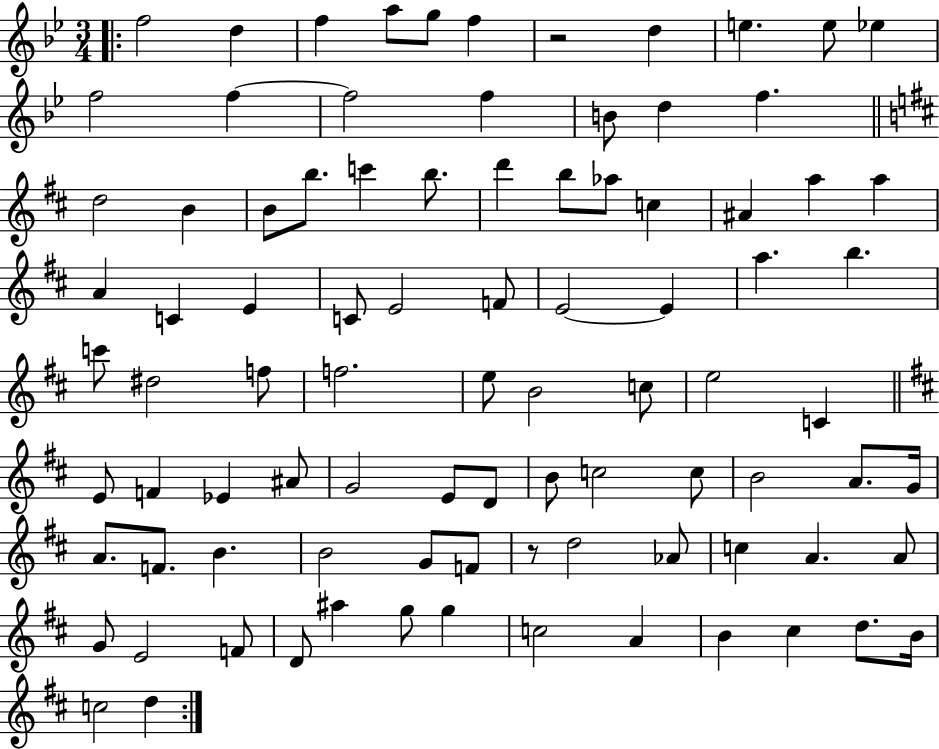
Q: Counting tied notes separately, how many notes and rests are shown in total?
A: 90